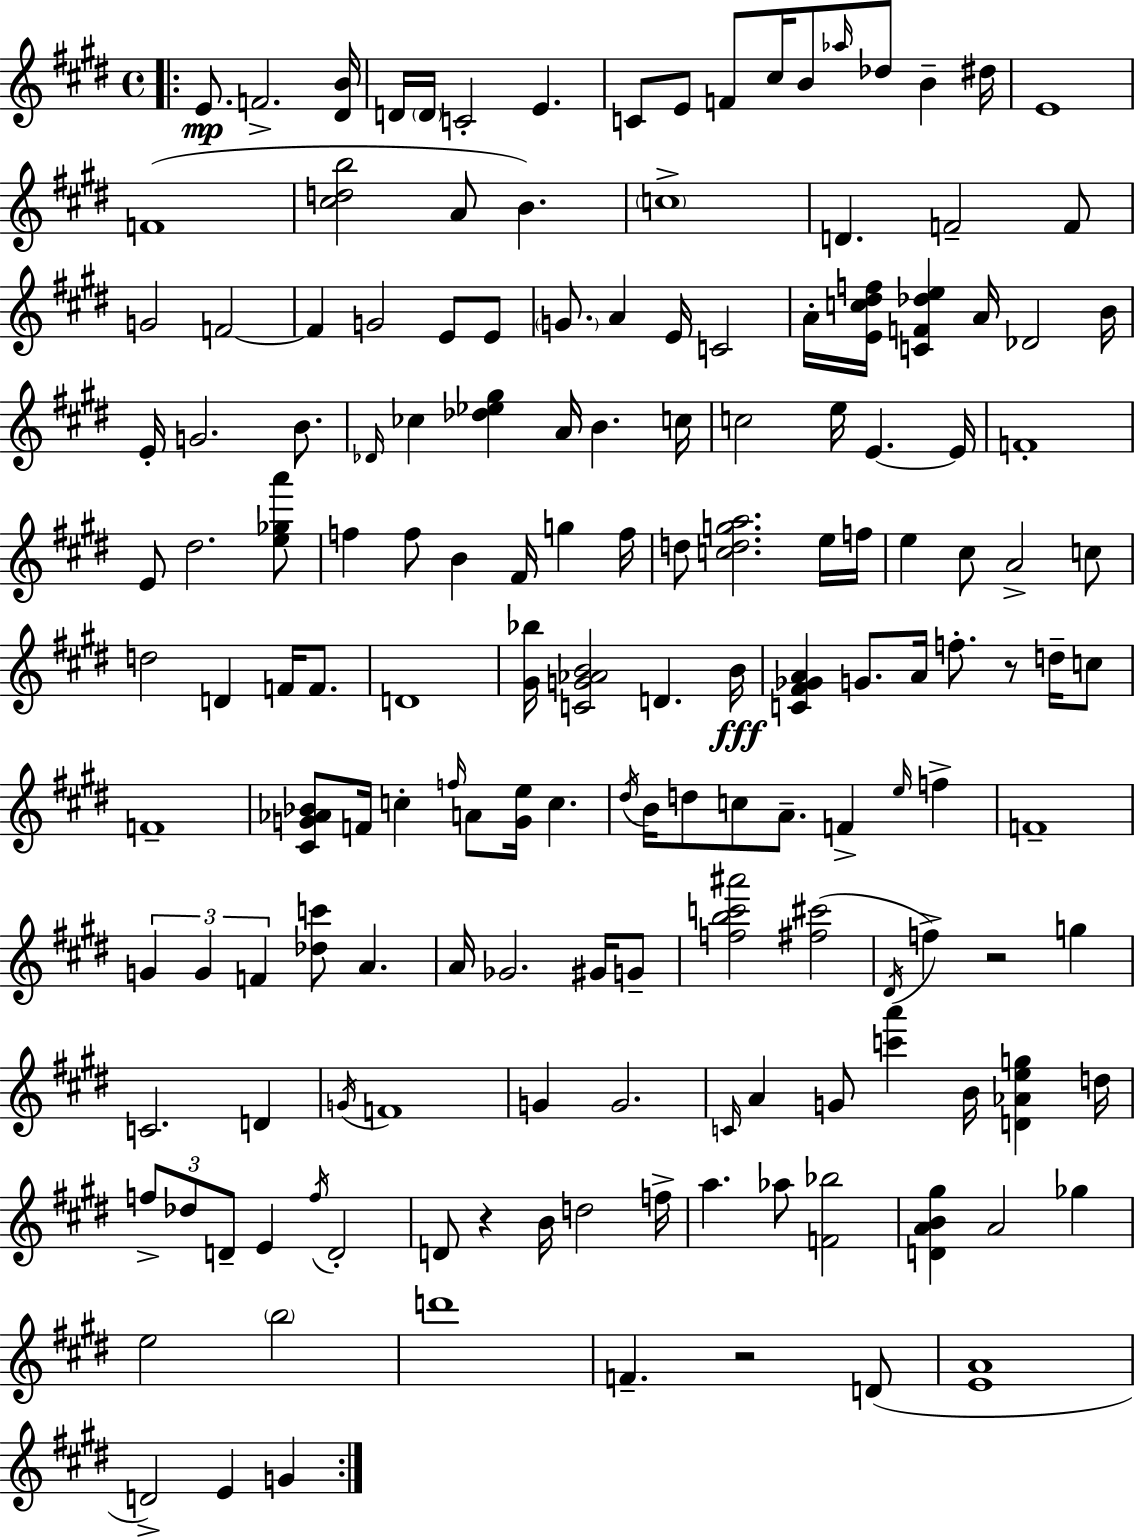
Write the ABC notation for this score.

X:1
T:
M:C
L:1/8
K:E
|: !mp!E3/2 !accent!=F6 [DB]/2 | =D/2 =D/2 .=C4 E3 | =C E =F ^c/2 B {_a/2} _d !tenuto!B2 ^d/2 | E8 |
(=F8 | [c=db]4 A B3) | !accent!=c8 | =D3 !tenuto!=F4 =F |
=G4 =F4- | =F2 =G4 E E | =G3/2 A2 E/2 =C4 | .A/2 [E=cd=f]/2 [=C=F_de]2 A/2 _D4 B/2 |
.E/2 =G6 B3/2 | {_D/2} _c2 [_d_eg]2 A/2 B3 =c/2 | =c4 e/2 E3- E/2 | .=F8 |
E d6 [e_ga'] | =f2 =f B2 ^F/2 =g2 =f/2 | =d [=c=d=ga]6 e/2 =f/2 | e2 c !accent!A4 =c |
=d4 =D2 =F/2 =F3/2 | =D8 | [G_b]/2 [=C=G_A=B]4 =D3 !fff!=B/2 | [=CF_GA]2 =G3/2 A/2 .=f3/2 z !tenuto!=d/2 =c |
!tenuto!=F8 | [C=G_A_B] =F/2 .=c2 {=f/2} =A [=Ge]/2 =c3 | {/d/2} B/2 =d =c !tenuto!A3/2 !accent!=F2 {e/2} !accent!=f2 | !tenuto!=F8 |
(3=G2 =G2 =F2 [_d=c'] A3 | A/2 _G6 ^G/2 !tenuto!=G | [=fb=c'^a']4 ([^f^c']4 | {/D/2} !accent!=f2) z4 =g2 |
=C6 =D2 | {/=G/2} =F8 | =G2 =G6 | {=C/2} A2 =G [=c'a']2 B/2 [=D_Ae=g]2 =d/2 |
(3!accent!=f _d !tenuto!=D E2 {/=f/2} .=D4 | =D z2 B/2 =d4 !accent!=f/2 | a3 _a [=F_b]4 | [=DABg]2 A4 _g2 |
e4 b4 | =d'8 | !tenuto!=F3 z4 (=D | [EA]8 |
!accent!=D4) E2 =G2 :|